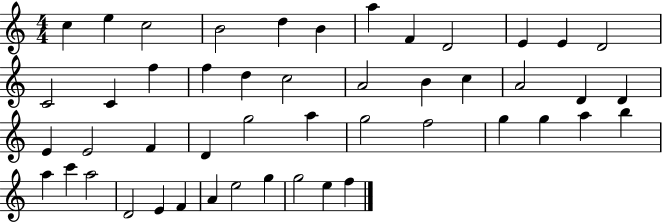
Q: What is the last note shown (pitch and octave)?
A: F5